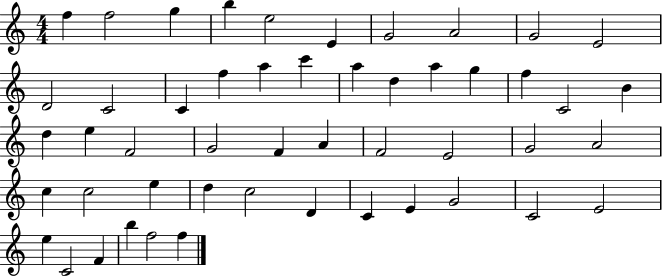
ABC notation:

X:1
T:
M:4/4
L:1/8
K:C
f2 f4 g2 | b2 e4 E2 | G4 A4 | G4 E4 |
D4 C4 | C2 f2 a2 c'2 | a2 d2 a2 g2 | f2 C4 B2 |
d2 e2 F4 | G4 F2 A2 | F4 E4 | G4 A4 |
c2 c4 e2 | d2 c4 D2 | C2 E2 G4 | C4 E4 |
e2 C4 F2 | b2 f4 f2 |]